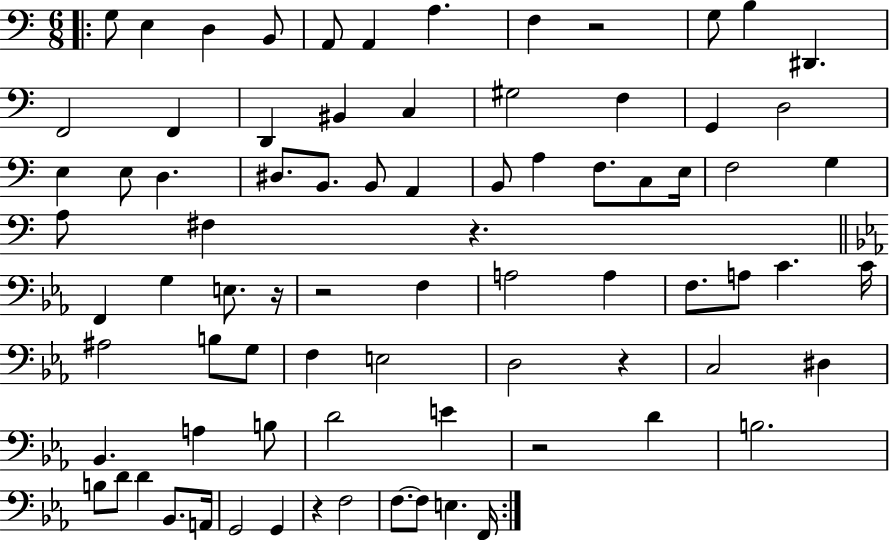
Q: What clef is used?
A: bass